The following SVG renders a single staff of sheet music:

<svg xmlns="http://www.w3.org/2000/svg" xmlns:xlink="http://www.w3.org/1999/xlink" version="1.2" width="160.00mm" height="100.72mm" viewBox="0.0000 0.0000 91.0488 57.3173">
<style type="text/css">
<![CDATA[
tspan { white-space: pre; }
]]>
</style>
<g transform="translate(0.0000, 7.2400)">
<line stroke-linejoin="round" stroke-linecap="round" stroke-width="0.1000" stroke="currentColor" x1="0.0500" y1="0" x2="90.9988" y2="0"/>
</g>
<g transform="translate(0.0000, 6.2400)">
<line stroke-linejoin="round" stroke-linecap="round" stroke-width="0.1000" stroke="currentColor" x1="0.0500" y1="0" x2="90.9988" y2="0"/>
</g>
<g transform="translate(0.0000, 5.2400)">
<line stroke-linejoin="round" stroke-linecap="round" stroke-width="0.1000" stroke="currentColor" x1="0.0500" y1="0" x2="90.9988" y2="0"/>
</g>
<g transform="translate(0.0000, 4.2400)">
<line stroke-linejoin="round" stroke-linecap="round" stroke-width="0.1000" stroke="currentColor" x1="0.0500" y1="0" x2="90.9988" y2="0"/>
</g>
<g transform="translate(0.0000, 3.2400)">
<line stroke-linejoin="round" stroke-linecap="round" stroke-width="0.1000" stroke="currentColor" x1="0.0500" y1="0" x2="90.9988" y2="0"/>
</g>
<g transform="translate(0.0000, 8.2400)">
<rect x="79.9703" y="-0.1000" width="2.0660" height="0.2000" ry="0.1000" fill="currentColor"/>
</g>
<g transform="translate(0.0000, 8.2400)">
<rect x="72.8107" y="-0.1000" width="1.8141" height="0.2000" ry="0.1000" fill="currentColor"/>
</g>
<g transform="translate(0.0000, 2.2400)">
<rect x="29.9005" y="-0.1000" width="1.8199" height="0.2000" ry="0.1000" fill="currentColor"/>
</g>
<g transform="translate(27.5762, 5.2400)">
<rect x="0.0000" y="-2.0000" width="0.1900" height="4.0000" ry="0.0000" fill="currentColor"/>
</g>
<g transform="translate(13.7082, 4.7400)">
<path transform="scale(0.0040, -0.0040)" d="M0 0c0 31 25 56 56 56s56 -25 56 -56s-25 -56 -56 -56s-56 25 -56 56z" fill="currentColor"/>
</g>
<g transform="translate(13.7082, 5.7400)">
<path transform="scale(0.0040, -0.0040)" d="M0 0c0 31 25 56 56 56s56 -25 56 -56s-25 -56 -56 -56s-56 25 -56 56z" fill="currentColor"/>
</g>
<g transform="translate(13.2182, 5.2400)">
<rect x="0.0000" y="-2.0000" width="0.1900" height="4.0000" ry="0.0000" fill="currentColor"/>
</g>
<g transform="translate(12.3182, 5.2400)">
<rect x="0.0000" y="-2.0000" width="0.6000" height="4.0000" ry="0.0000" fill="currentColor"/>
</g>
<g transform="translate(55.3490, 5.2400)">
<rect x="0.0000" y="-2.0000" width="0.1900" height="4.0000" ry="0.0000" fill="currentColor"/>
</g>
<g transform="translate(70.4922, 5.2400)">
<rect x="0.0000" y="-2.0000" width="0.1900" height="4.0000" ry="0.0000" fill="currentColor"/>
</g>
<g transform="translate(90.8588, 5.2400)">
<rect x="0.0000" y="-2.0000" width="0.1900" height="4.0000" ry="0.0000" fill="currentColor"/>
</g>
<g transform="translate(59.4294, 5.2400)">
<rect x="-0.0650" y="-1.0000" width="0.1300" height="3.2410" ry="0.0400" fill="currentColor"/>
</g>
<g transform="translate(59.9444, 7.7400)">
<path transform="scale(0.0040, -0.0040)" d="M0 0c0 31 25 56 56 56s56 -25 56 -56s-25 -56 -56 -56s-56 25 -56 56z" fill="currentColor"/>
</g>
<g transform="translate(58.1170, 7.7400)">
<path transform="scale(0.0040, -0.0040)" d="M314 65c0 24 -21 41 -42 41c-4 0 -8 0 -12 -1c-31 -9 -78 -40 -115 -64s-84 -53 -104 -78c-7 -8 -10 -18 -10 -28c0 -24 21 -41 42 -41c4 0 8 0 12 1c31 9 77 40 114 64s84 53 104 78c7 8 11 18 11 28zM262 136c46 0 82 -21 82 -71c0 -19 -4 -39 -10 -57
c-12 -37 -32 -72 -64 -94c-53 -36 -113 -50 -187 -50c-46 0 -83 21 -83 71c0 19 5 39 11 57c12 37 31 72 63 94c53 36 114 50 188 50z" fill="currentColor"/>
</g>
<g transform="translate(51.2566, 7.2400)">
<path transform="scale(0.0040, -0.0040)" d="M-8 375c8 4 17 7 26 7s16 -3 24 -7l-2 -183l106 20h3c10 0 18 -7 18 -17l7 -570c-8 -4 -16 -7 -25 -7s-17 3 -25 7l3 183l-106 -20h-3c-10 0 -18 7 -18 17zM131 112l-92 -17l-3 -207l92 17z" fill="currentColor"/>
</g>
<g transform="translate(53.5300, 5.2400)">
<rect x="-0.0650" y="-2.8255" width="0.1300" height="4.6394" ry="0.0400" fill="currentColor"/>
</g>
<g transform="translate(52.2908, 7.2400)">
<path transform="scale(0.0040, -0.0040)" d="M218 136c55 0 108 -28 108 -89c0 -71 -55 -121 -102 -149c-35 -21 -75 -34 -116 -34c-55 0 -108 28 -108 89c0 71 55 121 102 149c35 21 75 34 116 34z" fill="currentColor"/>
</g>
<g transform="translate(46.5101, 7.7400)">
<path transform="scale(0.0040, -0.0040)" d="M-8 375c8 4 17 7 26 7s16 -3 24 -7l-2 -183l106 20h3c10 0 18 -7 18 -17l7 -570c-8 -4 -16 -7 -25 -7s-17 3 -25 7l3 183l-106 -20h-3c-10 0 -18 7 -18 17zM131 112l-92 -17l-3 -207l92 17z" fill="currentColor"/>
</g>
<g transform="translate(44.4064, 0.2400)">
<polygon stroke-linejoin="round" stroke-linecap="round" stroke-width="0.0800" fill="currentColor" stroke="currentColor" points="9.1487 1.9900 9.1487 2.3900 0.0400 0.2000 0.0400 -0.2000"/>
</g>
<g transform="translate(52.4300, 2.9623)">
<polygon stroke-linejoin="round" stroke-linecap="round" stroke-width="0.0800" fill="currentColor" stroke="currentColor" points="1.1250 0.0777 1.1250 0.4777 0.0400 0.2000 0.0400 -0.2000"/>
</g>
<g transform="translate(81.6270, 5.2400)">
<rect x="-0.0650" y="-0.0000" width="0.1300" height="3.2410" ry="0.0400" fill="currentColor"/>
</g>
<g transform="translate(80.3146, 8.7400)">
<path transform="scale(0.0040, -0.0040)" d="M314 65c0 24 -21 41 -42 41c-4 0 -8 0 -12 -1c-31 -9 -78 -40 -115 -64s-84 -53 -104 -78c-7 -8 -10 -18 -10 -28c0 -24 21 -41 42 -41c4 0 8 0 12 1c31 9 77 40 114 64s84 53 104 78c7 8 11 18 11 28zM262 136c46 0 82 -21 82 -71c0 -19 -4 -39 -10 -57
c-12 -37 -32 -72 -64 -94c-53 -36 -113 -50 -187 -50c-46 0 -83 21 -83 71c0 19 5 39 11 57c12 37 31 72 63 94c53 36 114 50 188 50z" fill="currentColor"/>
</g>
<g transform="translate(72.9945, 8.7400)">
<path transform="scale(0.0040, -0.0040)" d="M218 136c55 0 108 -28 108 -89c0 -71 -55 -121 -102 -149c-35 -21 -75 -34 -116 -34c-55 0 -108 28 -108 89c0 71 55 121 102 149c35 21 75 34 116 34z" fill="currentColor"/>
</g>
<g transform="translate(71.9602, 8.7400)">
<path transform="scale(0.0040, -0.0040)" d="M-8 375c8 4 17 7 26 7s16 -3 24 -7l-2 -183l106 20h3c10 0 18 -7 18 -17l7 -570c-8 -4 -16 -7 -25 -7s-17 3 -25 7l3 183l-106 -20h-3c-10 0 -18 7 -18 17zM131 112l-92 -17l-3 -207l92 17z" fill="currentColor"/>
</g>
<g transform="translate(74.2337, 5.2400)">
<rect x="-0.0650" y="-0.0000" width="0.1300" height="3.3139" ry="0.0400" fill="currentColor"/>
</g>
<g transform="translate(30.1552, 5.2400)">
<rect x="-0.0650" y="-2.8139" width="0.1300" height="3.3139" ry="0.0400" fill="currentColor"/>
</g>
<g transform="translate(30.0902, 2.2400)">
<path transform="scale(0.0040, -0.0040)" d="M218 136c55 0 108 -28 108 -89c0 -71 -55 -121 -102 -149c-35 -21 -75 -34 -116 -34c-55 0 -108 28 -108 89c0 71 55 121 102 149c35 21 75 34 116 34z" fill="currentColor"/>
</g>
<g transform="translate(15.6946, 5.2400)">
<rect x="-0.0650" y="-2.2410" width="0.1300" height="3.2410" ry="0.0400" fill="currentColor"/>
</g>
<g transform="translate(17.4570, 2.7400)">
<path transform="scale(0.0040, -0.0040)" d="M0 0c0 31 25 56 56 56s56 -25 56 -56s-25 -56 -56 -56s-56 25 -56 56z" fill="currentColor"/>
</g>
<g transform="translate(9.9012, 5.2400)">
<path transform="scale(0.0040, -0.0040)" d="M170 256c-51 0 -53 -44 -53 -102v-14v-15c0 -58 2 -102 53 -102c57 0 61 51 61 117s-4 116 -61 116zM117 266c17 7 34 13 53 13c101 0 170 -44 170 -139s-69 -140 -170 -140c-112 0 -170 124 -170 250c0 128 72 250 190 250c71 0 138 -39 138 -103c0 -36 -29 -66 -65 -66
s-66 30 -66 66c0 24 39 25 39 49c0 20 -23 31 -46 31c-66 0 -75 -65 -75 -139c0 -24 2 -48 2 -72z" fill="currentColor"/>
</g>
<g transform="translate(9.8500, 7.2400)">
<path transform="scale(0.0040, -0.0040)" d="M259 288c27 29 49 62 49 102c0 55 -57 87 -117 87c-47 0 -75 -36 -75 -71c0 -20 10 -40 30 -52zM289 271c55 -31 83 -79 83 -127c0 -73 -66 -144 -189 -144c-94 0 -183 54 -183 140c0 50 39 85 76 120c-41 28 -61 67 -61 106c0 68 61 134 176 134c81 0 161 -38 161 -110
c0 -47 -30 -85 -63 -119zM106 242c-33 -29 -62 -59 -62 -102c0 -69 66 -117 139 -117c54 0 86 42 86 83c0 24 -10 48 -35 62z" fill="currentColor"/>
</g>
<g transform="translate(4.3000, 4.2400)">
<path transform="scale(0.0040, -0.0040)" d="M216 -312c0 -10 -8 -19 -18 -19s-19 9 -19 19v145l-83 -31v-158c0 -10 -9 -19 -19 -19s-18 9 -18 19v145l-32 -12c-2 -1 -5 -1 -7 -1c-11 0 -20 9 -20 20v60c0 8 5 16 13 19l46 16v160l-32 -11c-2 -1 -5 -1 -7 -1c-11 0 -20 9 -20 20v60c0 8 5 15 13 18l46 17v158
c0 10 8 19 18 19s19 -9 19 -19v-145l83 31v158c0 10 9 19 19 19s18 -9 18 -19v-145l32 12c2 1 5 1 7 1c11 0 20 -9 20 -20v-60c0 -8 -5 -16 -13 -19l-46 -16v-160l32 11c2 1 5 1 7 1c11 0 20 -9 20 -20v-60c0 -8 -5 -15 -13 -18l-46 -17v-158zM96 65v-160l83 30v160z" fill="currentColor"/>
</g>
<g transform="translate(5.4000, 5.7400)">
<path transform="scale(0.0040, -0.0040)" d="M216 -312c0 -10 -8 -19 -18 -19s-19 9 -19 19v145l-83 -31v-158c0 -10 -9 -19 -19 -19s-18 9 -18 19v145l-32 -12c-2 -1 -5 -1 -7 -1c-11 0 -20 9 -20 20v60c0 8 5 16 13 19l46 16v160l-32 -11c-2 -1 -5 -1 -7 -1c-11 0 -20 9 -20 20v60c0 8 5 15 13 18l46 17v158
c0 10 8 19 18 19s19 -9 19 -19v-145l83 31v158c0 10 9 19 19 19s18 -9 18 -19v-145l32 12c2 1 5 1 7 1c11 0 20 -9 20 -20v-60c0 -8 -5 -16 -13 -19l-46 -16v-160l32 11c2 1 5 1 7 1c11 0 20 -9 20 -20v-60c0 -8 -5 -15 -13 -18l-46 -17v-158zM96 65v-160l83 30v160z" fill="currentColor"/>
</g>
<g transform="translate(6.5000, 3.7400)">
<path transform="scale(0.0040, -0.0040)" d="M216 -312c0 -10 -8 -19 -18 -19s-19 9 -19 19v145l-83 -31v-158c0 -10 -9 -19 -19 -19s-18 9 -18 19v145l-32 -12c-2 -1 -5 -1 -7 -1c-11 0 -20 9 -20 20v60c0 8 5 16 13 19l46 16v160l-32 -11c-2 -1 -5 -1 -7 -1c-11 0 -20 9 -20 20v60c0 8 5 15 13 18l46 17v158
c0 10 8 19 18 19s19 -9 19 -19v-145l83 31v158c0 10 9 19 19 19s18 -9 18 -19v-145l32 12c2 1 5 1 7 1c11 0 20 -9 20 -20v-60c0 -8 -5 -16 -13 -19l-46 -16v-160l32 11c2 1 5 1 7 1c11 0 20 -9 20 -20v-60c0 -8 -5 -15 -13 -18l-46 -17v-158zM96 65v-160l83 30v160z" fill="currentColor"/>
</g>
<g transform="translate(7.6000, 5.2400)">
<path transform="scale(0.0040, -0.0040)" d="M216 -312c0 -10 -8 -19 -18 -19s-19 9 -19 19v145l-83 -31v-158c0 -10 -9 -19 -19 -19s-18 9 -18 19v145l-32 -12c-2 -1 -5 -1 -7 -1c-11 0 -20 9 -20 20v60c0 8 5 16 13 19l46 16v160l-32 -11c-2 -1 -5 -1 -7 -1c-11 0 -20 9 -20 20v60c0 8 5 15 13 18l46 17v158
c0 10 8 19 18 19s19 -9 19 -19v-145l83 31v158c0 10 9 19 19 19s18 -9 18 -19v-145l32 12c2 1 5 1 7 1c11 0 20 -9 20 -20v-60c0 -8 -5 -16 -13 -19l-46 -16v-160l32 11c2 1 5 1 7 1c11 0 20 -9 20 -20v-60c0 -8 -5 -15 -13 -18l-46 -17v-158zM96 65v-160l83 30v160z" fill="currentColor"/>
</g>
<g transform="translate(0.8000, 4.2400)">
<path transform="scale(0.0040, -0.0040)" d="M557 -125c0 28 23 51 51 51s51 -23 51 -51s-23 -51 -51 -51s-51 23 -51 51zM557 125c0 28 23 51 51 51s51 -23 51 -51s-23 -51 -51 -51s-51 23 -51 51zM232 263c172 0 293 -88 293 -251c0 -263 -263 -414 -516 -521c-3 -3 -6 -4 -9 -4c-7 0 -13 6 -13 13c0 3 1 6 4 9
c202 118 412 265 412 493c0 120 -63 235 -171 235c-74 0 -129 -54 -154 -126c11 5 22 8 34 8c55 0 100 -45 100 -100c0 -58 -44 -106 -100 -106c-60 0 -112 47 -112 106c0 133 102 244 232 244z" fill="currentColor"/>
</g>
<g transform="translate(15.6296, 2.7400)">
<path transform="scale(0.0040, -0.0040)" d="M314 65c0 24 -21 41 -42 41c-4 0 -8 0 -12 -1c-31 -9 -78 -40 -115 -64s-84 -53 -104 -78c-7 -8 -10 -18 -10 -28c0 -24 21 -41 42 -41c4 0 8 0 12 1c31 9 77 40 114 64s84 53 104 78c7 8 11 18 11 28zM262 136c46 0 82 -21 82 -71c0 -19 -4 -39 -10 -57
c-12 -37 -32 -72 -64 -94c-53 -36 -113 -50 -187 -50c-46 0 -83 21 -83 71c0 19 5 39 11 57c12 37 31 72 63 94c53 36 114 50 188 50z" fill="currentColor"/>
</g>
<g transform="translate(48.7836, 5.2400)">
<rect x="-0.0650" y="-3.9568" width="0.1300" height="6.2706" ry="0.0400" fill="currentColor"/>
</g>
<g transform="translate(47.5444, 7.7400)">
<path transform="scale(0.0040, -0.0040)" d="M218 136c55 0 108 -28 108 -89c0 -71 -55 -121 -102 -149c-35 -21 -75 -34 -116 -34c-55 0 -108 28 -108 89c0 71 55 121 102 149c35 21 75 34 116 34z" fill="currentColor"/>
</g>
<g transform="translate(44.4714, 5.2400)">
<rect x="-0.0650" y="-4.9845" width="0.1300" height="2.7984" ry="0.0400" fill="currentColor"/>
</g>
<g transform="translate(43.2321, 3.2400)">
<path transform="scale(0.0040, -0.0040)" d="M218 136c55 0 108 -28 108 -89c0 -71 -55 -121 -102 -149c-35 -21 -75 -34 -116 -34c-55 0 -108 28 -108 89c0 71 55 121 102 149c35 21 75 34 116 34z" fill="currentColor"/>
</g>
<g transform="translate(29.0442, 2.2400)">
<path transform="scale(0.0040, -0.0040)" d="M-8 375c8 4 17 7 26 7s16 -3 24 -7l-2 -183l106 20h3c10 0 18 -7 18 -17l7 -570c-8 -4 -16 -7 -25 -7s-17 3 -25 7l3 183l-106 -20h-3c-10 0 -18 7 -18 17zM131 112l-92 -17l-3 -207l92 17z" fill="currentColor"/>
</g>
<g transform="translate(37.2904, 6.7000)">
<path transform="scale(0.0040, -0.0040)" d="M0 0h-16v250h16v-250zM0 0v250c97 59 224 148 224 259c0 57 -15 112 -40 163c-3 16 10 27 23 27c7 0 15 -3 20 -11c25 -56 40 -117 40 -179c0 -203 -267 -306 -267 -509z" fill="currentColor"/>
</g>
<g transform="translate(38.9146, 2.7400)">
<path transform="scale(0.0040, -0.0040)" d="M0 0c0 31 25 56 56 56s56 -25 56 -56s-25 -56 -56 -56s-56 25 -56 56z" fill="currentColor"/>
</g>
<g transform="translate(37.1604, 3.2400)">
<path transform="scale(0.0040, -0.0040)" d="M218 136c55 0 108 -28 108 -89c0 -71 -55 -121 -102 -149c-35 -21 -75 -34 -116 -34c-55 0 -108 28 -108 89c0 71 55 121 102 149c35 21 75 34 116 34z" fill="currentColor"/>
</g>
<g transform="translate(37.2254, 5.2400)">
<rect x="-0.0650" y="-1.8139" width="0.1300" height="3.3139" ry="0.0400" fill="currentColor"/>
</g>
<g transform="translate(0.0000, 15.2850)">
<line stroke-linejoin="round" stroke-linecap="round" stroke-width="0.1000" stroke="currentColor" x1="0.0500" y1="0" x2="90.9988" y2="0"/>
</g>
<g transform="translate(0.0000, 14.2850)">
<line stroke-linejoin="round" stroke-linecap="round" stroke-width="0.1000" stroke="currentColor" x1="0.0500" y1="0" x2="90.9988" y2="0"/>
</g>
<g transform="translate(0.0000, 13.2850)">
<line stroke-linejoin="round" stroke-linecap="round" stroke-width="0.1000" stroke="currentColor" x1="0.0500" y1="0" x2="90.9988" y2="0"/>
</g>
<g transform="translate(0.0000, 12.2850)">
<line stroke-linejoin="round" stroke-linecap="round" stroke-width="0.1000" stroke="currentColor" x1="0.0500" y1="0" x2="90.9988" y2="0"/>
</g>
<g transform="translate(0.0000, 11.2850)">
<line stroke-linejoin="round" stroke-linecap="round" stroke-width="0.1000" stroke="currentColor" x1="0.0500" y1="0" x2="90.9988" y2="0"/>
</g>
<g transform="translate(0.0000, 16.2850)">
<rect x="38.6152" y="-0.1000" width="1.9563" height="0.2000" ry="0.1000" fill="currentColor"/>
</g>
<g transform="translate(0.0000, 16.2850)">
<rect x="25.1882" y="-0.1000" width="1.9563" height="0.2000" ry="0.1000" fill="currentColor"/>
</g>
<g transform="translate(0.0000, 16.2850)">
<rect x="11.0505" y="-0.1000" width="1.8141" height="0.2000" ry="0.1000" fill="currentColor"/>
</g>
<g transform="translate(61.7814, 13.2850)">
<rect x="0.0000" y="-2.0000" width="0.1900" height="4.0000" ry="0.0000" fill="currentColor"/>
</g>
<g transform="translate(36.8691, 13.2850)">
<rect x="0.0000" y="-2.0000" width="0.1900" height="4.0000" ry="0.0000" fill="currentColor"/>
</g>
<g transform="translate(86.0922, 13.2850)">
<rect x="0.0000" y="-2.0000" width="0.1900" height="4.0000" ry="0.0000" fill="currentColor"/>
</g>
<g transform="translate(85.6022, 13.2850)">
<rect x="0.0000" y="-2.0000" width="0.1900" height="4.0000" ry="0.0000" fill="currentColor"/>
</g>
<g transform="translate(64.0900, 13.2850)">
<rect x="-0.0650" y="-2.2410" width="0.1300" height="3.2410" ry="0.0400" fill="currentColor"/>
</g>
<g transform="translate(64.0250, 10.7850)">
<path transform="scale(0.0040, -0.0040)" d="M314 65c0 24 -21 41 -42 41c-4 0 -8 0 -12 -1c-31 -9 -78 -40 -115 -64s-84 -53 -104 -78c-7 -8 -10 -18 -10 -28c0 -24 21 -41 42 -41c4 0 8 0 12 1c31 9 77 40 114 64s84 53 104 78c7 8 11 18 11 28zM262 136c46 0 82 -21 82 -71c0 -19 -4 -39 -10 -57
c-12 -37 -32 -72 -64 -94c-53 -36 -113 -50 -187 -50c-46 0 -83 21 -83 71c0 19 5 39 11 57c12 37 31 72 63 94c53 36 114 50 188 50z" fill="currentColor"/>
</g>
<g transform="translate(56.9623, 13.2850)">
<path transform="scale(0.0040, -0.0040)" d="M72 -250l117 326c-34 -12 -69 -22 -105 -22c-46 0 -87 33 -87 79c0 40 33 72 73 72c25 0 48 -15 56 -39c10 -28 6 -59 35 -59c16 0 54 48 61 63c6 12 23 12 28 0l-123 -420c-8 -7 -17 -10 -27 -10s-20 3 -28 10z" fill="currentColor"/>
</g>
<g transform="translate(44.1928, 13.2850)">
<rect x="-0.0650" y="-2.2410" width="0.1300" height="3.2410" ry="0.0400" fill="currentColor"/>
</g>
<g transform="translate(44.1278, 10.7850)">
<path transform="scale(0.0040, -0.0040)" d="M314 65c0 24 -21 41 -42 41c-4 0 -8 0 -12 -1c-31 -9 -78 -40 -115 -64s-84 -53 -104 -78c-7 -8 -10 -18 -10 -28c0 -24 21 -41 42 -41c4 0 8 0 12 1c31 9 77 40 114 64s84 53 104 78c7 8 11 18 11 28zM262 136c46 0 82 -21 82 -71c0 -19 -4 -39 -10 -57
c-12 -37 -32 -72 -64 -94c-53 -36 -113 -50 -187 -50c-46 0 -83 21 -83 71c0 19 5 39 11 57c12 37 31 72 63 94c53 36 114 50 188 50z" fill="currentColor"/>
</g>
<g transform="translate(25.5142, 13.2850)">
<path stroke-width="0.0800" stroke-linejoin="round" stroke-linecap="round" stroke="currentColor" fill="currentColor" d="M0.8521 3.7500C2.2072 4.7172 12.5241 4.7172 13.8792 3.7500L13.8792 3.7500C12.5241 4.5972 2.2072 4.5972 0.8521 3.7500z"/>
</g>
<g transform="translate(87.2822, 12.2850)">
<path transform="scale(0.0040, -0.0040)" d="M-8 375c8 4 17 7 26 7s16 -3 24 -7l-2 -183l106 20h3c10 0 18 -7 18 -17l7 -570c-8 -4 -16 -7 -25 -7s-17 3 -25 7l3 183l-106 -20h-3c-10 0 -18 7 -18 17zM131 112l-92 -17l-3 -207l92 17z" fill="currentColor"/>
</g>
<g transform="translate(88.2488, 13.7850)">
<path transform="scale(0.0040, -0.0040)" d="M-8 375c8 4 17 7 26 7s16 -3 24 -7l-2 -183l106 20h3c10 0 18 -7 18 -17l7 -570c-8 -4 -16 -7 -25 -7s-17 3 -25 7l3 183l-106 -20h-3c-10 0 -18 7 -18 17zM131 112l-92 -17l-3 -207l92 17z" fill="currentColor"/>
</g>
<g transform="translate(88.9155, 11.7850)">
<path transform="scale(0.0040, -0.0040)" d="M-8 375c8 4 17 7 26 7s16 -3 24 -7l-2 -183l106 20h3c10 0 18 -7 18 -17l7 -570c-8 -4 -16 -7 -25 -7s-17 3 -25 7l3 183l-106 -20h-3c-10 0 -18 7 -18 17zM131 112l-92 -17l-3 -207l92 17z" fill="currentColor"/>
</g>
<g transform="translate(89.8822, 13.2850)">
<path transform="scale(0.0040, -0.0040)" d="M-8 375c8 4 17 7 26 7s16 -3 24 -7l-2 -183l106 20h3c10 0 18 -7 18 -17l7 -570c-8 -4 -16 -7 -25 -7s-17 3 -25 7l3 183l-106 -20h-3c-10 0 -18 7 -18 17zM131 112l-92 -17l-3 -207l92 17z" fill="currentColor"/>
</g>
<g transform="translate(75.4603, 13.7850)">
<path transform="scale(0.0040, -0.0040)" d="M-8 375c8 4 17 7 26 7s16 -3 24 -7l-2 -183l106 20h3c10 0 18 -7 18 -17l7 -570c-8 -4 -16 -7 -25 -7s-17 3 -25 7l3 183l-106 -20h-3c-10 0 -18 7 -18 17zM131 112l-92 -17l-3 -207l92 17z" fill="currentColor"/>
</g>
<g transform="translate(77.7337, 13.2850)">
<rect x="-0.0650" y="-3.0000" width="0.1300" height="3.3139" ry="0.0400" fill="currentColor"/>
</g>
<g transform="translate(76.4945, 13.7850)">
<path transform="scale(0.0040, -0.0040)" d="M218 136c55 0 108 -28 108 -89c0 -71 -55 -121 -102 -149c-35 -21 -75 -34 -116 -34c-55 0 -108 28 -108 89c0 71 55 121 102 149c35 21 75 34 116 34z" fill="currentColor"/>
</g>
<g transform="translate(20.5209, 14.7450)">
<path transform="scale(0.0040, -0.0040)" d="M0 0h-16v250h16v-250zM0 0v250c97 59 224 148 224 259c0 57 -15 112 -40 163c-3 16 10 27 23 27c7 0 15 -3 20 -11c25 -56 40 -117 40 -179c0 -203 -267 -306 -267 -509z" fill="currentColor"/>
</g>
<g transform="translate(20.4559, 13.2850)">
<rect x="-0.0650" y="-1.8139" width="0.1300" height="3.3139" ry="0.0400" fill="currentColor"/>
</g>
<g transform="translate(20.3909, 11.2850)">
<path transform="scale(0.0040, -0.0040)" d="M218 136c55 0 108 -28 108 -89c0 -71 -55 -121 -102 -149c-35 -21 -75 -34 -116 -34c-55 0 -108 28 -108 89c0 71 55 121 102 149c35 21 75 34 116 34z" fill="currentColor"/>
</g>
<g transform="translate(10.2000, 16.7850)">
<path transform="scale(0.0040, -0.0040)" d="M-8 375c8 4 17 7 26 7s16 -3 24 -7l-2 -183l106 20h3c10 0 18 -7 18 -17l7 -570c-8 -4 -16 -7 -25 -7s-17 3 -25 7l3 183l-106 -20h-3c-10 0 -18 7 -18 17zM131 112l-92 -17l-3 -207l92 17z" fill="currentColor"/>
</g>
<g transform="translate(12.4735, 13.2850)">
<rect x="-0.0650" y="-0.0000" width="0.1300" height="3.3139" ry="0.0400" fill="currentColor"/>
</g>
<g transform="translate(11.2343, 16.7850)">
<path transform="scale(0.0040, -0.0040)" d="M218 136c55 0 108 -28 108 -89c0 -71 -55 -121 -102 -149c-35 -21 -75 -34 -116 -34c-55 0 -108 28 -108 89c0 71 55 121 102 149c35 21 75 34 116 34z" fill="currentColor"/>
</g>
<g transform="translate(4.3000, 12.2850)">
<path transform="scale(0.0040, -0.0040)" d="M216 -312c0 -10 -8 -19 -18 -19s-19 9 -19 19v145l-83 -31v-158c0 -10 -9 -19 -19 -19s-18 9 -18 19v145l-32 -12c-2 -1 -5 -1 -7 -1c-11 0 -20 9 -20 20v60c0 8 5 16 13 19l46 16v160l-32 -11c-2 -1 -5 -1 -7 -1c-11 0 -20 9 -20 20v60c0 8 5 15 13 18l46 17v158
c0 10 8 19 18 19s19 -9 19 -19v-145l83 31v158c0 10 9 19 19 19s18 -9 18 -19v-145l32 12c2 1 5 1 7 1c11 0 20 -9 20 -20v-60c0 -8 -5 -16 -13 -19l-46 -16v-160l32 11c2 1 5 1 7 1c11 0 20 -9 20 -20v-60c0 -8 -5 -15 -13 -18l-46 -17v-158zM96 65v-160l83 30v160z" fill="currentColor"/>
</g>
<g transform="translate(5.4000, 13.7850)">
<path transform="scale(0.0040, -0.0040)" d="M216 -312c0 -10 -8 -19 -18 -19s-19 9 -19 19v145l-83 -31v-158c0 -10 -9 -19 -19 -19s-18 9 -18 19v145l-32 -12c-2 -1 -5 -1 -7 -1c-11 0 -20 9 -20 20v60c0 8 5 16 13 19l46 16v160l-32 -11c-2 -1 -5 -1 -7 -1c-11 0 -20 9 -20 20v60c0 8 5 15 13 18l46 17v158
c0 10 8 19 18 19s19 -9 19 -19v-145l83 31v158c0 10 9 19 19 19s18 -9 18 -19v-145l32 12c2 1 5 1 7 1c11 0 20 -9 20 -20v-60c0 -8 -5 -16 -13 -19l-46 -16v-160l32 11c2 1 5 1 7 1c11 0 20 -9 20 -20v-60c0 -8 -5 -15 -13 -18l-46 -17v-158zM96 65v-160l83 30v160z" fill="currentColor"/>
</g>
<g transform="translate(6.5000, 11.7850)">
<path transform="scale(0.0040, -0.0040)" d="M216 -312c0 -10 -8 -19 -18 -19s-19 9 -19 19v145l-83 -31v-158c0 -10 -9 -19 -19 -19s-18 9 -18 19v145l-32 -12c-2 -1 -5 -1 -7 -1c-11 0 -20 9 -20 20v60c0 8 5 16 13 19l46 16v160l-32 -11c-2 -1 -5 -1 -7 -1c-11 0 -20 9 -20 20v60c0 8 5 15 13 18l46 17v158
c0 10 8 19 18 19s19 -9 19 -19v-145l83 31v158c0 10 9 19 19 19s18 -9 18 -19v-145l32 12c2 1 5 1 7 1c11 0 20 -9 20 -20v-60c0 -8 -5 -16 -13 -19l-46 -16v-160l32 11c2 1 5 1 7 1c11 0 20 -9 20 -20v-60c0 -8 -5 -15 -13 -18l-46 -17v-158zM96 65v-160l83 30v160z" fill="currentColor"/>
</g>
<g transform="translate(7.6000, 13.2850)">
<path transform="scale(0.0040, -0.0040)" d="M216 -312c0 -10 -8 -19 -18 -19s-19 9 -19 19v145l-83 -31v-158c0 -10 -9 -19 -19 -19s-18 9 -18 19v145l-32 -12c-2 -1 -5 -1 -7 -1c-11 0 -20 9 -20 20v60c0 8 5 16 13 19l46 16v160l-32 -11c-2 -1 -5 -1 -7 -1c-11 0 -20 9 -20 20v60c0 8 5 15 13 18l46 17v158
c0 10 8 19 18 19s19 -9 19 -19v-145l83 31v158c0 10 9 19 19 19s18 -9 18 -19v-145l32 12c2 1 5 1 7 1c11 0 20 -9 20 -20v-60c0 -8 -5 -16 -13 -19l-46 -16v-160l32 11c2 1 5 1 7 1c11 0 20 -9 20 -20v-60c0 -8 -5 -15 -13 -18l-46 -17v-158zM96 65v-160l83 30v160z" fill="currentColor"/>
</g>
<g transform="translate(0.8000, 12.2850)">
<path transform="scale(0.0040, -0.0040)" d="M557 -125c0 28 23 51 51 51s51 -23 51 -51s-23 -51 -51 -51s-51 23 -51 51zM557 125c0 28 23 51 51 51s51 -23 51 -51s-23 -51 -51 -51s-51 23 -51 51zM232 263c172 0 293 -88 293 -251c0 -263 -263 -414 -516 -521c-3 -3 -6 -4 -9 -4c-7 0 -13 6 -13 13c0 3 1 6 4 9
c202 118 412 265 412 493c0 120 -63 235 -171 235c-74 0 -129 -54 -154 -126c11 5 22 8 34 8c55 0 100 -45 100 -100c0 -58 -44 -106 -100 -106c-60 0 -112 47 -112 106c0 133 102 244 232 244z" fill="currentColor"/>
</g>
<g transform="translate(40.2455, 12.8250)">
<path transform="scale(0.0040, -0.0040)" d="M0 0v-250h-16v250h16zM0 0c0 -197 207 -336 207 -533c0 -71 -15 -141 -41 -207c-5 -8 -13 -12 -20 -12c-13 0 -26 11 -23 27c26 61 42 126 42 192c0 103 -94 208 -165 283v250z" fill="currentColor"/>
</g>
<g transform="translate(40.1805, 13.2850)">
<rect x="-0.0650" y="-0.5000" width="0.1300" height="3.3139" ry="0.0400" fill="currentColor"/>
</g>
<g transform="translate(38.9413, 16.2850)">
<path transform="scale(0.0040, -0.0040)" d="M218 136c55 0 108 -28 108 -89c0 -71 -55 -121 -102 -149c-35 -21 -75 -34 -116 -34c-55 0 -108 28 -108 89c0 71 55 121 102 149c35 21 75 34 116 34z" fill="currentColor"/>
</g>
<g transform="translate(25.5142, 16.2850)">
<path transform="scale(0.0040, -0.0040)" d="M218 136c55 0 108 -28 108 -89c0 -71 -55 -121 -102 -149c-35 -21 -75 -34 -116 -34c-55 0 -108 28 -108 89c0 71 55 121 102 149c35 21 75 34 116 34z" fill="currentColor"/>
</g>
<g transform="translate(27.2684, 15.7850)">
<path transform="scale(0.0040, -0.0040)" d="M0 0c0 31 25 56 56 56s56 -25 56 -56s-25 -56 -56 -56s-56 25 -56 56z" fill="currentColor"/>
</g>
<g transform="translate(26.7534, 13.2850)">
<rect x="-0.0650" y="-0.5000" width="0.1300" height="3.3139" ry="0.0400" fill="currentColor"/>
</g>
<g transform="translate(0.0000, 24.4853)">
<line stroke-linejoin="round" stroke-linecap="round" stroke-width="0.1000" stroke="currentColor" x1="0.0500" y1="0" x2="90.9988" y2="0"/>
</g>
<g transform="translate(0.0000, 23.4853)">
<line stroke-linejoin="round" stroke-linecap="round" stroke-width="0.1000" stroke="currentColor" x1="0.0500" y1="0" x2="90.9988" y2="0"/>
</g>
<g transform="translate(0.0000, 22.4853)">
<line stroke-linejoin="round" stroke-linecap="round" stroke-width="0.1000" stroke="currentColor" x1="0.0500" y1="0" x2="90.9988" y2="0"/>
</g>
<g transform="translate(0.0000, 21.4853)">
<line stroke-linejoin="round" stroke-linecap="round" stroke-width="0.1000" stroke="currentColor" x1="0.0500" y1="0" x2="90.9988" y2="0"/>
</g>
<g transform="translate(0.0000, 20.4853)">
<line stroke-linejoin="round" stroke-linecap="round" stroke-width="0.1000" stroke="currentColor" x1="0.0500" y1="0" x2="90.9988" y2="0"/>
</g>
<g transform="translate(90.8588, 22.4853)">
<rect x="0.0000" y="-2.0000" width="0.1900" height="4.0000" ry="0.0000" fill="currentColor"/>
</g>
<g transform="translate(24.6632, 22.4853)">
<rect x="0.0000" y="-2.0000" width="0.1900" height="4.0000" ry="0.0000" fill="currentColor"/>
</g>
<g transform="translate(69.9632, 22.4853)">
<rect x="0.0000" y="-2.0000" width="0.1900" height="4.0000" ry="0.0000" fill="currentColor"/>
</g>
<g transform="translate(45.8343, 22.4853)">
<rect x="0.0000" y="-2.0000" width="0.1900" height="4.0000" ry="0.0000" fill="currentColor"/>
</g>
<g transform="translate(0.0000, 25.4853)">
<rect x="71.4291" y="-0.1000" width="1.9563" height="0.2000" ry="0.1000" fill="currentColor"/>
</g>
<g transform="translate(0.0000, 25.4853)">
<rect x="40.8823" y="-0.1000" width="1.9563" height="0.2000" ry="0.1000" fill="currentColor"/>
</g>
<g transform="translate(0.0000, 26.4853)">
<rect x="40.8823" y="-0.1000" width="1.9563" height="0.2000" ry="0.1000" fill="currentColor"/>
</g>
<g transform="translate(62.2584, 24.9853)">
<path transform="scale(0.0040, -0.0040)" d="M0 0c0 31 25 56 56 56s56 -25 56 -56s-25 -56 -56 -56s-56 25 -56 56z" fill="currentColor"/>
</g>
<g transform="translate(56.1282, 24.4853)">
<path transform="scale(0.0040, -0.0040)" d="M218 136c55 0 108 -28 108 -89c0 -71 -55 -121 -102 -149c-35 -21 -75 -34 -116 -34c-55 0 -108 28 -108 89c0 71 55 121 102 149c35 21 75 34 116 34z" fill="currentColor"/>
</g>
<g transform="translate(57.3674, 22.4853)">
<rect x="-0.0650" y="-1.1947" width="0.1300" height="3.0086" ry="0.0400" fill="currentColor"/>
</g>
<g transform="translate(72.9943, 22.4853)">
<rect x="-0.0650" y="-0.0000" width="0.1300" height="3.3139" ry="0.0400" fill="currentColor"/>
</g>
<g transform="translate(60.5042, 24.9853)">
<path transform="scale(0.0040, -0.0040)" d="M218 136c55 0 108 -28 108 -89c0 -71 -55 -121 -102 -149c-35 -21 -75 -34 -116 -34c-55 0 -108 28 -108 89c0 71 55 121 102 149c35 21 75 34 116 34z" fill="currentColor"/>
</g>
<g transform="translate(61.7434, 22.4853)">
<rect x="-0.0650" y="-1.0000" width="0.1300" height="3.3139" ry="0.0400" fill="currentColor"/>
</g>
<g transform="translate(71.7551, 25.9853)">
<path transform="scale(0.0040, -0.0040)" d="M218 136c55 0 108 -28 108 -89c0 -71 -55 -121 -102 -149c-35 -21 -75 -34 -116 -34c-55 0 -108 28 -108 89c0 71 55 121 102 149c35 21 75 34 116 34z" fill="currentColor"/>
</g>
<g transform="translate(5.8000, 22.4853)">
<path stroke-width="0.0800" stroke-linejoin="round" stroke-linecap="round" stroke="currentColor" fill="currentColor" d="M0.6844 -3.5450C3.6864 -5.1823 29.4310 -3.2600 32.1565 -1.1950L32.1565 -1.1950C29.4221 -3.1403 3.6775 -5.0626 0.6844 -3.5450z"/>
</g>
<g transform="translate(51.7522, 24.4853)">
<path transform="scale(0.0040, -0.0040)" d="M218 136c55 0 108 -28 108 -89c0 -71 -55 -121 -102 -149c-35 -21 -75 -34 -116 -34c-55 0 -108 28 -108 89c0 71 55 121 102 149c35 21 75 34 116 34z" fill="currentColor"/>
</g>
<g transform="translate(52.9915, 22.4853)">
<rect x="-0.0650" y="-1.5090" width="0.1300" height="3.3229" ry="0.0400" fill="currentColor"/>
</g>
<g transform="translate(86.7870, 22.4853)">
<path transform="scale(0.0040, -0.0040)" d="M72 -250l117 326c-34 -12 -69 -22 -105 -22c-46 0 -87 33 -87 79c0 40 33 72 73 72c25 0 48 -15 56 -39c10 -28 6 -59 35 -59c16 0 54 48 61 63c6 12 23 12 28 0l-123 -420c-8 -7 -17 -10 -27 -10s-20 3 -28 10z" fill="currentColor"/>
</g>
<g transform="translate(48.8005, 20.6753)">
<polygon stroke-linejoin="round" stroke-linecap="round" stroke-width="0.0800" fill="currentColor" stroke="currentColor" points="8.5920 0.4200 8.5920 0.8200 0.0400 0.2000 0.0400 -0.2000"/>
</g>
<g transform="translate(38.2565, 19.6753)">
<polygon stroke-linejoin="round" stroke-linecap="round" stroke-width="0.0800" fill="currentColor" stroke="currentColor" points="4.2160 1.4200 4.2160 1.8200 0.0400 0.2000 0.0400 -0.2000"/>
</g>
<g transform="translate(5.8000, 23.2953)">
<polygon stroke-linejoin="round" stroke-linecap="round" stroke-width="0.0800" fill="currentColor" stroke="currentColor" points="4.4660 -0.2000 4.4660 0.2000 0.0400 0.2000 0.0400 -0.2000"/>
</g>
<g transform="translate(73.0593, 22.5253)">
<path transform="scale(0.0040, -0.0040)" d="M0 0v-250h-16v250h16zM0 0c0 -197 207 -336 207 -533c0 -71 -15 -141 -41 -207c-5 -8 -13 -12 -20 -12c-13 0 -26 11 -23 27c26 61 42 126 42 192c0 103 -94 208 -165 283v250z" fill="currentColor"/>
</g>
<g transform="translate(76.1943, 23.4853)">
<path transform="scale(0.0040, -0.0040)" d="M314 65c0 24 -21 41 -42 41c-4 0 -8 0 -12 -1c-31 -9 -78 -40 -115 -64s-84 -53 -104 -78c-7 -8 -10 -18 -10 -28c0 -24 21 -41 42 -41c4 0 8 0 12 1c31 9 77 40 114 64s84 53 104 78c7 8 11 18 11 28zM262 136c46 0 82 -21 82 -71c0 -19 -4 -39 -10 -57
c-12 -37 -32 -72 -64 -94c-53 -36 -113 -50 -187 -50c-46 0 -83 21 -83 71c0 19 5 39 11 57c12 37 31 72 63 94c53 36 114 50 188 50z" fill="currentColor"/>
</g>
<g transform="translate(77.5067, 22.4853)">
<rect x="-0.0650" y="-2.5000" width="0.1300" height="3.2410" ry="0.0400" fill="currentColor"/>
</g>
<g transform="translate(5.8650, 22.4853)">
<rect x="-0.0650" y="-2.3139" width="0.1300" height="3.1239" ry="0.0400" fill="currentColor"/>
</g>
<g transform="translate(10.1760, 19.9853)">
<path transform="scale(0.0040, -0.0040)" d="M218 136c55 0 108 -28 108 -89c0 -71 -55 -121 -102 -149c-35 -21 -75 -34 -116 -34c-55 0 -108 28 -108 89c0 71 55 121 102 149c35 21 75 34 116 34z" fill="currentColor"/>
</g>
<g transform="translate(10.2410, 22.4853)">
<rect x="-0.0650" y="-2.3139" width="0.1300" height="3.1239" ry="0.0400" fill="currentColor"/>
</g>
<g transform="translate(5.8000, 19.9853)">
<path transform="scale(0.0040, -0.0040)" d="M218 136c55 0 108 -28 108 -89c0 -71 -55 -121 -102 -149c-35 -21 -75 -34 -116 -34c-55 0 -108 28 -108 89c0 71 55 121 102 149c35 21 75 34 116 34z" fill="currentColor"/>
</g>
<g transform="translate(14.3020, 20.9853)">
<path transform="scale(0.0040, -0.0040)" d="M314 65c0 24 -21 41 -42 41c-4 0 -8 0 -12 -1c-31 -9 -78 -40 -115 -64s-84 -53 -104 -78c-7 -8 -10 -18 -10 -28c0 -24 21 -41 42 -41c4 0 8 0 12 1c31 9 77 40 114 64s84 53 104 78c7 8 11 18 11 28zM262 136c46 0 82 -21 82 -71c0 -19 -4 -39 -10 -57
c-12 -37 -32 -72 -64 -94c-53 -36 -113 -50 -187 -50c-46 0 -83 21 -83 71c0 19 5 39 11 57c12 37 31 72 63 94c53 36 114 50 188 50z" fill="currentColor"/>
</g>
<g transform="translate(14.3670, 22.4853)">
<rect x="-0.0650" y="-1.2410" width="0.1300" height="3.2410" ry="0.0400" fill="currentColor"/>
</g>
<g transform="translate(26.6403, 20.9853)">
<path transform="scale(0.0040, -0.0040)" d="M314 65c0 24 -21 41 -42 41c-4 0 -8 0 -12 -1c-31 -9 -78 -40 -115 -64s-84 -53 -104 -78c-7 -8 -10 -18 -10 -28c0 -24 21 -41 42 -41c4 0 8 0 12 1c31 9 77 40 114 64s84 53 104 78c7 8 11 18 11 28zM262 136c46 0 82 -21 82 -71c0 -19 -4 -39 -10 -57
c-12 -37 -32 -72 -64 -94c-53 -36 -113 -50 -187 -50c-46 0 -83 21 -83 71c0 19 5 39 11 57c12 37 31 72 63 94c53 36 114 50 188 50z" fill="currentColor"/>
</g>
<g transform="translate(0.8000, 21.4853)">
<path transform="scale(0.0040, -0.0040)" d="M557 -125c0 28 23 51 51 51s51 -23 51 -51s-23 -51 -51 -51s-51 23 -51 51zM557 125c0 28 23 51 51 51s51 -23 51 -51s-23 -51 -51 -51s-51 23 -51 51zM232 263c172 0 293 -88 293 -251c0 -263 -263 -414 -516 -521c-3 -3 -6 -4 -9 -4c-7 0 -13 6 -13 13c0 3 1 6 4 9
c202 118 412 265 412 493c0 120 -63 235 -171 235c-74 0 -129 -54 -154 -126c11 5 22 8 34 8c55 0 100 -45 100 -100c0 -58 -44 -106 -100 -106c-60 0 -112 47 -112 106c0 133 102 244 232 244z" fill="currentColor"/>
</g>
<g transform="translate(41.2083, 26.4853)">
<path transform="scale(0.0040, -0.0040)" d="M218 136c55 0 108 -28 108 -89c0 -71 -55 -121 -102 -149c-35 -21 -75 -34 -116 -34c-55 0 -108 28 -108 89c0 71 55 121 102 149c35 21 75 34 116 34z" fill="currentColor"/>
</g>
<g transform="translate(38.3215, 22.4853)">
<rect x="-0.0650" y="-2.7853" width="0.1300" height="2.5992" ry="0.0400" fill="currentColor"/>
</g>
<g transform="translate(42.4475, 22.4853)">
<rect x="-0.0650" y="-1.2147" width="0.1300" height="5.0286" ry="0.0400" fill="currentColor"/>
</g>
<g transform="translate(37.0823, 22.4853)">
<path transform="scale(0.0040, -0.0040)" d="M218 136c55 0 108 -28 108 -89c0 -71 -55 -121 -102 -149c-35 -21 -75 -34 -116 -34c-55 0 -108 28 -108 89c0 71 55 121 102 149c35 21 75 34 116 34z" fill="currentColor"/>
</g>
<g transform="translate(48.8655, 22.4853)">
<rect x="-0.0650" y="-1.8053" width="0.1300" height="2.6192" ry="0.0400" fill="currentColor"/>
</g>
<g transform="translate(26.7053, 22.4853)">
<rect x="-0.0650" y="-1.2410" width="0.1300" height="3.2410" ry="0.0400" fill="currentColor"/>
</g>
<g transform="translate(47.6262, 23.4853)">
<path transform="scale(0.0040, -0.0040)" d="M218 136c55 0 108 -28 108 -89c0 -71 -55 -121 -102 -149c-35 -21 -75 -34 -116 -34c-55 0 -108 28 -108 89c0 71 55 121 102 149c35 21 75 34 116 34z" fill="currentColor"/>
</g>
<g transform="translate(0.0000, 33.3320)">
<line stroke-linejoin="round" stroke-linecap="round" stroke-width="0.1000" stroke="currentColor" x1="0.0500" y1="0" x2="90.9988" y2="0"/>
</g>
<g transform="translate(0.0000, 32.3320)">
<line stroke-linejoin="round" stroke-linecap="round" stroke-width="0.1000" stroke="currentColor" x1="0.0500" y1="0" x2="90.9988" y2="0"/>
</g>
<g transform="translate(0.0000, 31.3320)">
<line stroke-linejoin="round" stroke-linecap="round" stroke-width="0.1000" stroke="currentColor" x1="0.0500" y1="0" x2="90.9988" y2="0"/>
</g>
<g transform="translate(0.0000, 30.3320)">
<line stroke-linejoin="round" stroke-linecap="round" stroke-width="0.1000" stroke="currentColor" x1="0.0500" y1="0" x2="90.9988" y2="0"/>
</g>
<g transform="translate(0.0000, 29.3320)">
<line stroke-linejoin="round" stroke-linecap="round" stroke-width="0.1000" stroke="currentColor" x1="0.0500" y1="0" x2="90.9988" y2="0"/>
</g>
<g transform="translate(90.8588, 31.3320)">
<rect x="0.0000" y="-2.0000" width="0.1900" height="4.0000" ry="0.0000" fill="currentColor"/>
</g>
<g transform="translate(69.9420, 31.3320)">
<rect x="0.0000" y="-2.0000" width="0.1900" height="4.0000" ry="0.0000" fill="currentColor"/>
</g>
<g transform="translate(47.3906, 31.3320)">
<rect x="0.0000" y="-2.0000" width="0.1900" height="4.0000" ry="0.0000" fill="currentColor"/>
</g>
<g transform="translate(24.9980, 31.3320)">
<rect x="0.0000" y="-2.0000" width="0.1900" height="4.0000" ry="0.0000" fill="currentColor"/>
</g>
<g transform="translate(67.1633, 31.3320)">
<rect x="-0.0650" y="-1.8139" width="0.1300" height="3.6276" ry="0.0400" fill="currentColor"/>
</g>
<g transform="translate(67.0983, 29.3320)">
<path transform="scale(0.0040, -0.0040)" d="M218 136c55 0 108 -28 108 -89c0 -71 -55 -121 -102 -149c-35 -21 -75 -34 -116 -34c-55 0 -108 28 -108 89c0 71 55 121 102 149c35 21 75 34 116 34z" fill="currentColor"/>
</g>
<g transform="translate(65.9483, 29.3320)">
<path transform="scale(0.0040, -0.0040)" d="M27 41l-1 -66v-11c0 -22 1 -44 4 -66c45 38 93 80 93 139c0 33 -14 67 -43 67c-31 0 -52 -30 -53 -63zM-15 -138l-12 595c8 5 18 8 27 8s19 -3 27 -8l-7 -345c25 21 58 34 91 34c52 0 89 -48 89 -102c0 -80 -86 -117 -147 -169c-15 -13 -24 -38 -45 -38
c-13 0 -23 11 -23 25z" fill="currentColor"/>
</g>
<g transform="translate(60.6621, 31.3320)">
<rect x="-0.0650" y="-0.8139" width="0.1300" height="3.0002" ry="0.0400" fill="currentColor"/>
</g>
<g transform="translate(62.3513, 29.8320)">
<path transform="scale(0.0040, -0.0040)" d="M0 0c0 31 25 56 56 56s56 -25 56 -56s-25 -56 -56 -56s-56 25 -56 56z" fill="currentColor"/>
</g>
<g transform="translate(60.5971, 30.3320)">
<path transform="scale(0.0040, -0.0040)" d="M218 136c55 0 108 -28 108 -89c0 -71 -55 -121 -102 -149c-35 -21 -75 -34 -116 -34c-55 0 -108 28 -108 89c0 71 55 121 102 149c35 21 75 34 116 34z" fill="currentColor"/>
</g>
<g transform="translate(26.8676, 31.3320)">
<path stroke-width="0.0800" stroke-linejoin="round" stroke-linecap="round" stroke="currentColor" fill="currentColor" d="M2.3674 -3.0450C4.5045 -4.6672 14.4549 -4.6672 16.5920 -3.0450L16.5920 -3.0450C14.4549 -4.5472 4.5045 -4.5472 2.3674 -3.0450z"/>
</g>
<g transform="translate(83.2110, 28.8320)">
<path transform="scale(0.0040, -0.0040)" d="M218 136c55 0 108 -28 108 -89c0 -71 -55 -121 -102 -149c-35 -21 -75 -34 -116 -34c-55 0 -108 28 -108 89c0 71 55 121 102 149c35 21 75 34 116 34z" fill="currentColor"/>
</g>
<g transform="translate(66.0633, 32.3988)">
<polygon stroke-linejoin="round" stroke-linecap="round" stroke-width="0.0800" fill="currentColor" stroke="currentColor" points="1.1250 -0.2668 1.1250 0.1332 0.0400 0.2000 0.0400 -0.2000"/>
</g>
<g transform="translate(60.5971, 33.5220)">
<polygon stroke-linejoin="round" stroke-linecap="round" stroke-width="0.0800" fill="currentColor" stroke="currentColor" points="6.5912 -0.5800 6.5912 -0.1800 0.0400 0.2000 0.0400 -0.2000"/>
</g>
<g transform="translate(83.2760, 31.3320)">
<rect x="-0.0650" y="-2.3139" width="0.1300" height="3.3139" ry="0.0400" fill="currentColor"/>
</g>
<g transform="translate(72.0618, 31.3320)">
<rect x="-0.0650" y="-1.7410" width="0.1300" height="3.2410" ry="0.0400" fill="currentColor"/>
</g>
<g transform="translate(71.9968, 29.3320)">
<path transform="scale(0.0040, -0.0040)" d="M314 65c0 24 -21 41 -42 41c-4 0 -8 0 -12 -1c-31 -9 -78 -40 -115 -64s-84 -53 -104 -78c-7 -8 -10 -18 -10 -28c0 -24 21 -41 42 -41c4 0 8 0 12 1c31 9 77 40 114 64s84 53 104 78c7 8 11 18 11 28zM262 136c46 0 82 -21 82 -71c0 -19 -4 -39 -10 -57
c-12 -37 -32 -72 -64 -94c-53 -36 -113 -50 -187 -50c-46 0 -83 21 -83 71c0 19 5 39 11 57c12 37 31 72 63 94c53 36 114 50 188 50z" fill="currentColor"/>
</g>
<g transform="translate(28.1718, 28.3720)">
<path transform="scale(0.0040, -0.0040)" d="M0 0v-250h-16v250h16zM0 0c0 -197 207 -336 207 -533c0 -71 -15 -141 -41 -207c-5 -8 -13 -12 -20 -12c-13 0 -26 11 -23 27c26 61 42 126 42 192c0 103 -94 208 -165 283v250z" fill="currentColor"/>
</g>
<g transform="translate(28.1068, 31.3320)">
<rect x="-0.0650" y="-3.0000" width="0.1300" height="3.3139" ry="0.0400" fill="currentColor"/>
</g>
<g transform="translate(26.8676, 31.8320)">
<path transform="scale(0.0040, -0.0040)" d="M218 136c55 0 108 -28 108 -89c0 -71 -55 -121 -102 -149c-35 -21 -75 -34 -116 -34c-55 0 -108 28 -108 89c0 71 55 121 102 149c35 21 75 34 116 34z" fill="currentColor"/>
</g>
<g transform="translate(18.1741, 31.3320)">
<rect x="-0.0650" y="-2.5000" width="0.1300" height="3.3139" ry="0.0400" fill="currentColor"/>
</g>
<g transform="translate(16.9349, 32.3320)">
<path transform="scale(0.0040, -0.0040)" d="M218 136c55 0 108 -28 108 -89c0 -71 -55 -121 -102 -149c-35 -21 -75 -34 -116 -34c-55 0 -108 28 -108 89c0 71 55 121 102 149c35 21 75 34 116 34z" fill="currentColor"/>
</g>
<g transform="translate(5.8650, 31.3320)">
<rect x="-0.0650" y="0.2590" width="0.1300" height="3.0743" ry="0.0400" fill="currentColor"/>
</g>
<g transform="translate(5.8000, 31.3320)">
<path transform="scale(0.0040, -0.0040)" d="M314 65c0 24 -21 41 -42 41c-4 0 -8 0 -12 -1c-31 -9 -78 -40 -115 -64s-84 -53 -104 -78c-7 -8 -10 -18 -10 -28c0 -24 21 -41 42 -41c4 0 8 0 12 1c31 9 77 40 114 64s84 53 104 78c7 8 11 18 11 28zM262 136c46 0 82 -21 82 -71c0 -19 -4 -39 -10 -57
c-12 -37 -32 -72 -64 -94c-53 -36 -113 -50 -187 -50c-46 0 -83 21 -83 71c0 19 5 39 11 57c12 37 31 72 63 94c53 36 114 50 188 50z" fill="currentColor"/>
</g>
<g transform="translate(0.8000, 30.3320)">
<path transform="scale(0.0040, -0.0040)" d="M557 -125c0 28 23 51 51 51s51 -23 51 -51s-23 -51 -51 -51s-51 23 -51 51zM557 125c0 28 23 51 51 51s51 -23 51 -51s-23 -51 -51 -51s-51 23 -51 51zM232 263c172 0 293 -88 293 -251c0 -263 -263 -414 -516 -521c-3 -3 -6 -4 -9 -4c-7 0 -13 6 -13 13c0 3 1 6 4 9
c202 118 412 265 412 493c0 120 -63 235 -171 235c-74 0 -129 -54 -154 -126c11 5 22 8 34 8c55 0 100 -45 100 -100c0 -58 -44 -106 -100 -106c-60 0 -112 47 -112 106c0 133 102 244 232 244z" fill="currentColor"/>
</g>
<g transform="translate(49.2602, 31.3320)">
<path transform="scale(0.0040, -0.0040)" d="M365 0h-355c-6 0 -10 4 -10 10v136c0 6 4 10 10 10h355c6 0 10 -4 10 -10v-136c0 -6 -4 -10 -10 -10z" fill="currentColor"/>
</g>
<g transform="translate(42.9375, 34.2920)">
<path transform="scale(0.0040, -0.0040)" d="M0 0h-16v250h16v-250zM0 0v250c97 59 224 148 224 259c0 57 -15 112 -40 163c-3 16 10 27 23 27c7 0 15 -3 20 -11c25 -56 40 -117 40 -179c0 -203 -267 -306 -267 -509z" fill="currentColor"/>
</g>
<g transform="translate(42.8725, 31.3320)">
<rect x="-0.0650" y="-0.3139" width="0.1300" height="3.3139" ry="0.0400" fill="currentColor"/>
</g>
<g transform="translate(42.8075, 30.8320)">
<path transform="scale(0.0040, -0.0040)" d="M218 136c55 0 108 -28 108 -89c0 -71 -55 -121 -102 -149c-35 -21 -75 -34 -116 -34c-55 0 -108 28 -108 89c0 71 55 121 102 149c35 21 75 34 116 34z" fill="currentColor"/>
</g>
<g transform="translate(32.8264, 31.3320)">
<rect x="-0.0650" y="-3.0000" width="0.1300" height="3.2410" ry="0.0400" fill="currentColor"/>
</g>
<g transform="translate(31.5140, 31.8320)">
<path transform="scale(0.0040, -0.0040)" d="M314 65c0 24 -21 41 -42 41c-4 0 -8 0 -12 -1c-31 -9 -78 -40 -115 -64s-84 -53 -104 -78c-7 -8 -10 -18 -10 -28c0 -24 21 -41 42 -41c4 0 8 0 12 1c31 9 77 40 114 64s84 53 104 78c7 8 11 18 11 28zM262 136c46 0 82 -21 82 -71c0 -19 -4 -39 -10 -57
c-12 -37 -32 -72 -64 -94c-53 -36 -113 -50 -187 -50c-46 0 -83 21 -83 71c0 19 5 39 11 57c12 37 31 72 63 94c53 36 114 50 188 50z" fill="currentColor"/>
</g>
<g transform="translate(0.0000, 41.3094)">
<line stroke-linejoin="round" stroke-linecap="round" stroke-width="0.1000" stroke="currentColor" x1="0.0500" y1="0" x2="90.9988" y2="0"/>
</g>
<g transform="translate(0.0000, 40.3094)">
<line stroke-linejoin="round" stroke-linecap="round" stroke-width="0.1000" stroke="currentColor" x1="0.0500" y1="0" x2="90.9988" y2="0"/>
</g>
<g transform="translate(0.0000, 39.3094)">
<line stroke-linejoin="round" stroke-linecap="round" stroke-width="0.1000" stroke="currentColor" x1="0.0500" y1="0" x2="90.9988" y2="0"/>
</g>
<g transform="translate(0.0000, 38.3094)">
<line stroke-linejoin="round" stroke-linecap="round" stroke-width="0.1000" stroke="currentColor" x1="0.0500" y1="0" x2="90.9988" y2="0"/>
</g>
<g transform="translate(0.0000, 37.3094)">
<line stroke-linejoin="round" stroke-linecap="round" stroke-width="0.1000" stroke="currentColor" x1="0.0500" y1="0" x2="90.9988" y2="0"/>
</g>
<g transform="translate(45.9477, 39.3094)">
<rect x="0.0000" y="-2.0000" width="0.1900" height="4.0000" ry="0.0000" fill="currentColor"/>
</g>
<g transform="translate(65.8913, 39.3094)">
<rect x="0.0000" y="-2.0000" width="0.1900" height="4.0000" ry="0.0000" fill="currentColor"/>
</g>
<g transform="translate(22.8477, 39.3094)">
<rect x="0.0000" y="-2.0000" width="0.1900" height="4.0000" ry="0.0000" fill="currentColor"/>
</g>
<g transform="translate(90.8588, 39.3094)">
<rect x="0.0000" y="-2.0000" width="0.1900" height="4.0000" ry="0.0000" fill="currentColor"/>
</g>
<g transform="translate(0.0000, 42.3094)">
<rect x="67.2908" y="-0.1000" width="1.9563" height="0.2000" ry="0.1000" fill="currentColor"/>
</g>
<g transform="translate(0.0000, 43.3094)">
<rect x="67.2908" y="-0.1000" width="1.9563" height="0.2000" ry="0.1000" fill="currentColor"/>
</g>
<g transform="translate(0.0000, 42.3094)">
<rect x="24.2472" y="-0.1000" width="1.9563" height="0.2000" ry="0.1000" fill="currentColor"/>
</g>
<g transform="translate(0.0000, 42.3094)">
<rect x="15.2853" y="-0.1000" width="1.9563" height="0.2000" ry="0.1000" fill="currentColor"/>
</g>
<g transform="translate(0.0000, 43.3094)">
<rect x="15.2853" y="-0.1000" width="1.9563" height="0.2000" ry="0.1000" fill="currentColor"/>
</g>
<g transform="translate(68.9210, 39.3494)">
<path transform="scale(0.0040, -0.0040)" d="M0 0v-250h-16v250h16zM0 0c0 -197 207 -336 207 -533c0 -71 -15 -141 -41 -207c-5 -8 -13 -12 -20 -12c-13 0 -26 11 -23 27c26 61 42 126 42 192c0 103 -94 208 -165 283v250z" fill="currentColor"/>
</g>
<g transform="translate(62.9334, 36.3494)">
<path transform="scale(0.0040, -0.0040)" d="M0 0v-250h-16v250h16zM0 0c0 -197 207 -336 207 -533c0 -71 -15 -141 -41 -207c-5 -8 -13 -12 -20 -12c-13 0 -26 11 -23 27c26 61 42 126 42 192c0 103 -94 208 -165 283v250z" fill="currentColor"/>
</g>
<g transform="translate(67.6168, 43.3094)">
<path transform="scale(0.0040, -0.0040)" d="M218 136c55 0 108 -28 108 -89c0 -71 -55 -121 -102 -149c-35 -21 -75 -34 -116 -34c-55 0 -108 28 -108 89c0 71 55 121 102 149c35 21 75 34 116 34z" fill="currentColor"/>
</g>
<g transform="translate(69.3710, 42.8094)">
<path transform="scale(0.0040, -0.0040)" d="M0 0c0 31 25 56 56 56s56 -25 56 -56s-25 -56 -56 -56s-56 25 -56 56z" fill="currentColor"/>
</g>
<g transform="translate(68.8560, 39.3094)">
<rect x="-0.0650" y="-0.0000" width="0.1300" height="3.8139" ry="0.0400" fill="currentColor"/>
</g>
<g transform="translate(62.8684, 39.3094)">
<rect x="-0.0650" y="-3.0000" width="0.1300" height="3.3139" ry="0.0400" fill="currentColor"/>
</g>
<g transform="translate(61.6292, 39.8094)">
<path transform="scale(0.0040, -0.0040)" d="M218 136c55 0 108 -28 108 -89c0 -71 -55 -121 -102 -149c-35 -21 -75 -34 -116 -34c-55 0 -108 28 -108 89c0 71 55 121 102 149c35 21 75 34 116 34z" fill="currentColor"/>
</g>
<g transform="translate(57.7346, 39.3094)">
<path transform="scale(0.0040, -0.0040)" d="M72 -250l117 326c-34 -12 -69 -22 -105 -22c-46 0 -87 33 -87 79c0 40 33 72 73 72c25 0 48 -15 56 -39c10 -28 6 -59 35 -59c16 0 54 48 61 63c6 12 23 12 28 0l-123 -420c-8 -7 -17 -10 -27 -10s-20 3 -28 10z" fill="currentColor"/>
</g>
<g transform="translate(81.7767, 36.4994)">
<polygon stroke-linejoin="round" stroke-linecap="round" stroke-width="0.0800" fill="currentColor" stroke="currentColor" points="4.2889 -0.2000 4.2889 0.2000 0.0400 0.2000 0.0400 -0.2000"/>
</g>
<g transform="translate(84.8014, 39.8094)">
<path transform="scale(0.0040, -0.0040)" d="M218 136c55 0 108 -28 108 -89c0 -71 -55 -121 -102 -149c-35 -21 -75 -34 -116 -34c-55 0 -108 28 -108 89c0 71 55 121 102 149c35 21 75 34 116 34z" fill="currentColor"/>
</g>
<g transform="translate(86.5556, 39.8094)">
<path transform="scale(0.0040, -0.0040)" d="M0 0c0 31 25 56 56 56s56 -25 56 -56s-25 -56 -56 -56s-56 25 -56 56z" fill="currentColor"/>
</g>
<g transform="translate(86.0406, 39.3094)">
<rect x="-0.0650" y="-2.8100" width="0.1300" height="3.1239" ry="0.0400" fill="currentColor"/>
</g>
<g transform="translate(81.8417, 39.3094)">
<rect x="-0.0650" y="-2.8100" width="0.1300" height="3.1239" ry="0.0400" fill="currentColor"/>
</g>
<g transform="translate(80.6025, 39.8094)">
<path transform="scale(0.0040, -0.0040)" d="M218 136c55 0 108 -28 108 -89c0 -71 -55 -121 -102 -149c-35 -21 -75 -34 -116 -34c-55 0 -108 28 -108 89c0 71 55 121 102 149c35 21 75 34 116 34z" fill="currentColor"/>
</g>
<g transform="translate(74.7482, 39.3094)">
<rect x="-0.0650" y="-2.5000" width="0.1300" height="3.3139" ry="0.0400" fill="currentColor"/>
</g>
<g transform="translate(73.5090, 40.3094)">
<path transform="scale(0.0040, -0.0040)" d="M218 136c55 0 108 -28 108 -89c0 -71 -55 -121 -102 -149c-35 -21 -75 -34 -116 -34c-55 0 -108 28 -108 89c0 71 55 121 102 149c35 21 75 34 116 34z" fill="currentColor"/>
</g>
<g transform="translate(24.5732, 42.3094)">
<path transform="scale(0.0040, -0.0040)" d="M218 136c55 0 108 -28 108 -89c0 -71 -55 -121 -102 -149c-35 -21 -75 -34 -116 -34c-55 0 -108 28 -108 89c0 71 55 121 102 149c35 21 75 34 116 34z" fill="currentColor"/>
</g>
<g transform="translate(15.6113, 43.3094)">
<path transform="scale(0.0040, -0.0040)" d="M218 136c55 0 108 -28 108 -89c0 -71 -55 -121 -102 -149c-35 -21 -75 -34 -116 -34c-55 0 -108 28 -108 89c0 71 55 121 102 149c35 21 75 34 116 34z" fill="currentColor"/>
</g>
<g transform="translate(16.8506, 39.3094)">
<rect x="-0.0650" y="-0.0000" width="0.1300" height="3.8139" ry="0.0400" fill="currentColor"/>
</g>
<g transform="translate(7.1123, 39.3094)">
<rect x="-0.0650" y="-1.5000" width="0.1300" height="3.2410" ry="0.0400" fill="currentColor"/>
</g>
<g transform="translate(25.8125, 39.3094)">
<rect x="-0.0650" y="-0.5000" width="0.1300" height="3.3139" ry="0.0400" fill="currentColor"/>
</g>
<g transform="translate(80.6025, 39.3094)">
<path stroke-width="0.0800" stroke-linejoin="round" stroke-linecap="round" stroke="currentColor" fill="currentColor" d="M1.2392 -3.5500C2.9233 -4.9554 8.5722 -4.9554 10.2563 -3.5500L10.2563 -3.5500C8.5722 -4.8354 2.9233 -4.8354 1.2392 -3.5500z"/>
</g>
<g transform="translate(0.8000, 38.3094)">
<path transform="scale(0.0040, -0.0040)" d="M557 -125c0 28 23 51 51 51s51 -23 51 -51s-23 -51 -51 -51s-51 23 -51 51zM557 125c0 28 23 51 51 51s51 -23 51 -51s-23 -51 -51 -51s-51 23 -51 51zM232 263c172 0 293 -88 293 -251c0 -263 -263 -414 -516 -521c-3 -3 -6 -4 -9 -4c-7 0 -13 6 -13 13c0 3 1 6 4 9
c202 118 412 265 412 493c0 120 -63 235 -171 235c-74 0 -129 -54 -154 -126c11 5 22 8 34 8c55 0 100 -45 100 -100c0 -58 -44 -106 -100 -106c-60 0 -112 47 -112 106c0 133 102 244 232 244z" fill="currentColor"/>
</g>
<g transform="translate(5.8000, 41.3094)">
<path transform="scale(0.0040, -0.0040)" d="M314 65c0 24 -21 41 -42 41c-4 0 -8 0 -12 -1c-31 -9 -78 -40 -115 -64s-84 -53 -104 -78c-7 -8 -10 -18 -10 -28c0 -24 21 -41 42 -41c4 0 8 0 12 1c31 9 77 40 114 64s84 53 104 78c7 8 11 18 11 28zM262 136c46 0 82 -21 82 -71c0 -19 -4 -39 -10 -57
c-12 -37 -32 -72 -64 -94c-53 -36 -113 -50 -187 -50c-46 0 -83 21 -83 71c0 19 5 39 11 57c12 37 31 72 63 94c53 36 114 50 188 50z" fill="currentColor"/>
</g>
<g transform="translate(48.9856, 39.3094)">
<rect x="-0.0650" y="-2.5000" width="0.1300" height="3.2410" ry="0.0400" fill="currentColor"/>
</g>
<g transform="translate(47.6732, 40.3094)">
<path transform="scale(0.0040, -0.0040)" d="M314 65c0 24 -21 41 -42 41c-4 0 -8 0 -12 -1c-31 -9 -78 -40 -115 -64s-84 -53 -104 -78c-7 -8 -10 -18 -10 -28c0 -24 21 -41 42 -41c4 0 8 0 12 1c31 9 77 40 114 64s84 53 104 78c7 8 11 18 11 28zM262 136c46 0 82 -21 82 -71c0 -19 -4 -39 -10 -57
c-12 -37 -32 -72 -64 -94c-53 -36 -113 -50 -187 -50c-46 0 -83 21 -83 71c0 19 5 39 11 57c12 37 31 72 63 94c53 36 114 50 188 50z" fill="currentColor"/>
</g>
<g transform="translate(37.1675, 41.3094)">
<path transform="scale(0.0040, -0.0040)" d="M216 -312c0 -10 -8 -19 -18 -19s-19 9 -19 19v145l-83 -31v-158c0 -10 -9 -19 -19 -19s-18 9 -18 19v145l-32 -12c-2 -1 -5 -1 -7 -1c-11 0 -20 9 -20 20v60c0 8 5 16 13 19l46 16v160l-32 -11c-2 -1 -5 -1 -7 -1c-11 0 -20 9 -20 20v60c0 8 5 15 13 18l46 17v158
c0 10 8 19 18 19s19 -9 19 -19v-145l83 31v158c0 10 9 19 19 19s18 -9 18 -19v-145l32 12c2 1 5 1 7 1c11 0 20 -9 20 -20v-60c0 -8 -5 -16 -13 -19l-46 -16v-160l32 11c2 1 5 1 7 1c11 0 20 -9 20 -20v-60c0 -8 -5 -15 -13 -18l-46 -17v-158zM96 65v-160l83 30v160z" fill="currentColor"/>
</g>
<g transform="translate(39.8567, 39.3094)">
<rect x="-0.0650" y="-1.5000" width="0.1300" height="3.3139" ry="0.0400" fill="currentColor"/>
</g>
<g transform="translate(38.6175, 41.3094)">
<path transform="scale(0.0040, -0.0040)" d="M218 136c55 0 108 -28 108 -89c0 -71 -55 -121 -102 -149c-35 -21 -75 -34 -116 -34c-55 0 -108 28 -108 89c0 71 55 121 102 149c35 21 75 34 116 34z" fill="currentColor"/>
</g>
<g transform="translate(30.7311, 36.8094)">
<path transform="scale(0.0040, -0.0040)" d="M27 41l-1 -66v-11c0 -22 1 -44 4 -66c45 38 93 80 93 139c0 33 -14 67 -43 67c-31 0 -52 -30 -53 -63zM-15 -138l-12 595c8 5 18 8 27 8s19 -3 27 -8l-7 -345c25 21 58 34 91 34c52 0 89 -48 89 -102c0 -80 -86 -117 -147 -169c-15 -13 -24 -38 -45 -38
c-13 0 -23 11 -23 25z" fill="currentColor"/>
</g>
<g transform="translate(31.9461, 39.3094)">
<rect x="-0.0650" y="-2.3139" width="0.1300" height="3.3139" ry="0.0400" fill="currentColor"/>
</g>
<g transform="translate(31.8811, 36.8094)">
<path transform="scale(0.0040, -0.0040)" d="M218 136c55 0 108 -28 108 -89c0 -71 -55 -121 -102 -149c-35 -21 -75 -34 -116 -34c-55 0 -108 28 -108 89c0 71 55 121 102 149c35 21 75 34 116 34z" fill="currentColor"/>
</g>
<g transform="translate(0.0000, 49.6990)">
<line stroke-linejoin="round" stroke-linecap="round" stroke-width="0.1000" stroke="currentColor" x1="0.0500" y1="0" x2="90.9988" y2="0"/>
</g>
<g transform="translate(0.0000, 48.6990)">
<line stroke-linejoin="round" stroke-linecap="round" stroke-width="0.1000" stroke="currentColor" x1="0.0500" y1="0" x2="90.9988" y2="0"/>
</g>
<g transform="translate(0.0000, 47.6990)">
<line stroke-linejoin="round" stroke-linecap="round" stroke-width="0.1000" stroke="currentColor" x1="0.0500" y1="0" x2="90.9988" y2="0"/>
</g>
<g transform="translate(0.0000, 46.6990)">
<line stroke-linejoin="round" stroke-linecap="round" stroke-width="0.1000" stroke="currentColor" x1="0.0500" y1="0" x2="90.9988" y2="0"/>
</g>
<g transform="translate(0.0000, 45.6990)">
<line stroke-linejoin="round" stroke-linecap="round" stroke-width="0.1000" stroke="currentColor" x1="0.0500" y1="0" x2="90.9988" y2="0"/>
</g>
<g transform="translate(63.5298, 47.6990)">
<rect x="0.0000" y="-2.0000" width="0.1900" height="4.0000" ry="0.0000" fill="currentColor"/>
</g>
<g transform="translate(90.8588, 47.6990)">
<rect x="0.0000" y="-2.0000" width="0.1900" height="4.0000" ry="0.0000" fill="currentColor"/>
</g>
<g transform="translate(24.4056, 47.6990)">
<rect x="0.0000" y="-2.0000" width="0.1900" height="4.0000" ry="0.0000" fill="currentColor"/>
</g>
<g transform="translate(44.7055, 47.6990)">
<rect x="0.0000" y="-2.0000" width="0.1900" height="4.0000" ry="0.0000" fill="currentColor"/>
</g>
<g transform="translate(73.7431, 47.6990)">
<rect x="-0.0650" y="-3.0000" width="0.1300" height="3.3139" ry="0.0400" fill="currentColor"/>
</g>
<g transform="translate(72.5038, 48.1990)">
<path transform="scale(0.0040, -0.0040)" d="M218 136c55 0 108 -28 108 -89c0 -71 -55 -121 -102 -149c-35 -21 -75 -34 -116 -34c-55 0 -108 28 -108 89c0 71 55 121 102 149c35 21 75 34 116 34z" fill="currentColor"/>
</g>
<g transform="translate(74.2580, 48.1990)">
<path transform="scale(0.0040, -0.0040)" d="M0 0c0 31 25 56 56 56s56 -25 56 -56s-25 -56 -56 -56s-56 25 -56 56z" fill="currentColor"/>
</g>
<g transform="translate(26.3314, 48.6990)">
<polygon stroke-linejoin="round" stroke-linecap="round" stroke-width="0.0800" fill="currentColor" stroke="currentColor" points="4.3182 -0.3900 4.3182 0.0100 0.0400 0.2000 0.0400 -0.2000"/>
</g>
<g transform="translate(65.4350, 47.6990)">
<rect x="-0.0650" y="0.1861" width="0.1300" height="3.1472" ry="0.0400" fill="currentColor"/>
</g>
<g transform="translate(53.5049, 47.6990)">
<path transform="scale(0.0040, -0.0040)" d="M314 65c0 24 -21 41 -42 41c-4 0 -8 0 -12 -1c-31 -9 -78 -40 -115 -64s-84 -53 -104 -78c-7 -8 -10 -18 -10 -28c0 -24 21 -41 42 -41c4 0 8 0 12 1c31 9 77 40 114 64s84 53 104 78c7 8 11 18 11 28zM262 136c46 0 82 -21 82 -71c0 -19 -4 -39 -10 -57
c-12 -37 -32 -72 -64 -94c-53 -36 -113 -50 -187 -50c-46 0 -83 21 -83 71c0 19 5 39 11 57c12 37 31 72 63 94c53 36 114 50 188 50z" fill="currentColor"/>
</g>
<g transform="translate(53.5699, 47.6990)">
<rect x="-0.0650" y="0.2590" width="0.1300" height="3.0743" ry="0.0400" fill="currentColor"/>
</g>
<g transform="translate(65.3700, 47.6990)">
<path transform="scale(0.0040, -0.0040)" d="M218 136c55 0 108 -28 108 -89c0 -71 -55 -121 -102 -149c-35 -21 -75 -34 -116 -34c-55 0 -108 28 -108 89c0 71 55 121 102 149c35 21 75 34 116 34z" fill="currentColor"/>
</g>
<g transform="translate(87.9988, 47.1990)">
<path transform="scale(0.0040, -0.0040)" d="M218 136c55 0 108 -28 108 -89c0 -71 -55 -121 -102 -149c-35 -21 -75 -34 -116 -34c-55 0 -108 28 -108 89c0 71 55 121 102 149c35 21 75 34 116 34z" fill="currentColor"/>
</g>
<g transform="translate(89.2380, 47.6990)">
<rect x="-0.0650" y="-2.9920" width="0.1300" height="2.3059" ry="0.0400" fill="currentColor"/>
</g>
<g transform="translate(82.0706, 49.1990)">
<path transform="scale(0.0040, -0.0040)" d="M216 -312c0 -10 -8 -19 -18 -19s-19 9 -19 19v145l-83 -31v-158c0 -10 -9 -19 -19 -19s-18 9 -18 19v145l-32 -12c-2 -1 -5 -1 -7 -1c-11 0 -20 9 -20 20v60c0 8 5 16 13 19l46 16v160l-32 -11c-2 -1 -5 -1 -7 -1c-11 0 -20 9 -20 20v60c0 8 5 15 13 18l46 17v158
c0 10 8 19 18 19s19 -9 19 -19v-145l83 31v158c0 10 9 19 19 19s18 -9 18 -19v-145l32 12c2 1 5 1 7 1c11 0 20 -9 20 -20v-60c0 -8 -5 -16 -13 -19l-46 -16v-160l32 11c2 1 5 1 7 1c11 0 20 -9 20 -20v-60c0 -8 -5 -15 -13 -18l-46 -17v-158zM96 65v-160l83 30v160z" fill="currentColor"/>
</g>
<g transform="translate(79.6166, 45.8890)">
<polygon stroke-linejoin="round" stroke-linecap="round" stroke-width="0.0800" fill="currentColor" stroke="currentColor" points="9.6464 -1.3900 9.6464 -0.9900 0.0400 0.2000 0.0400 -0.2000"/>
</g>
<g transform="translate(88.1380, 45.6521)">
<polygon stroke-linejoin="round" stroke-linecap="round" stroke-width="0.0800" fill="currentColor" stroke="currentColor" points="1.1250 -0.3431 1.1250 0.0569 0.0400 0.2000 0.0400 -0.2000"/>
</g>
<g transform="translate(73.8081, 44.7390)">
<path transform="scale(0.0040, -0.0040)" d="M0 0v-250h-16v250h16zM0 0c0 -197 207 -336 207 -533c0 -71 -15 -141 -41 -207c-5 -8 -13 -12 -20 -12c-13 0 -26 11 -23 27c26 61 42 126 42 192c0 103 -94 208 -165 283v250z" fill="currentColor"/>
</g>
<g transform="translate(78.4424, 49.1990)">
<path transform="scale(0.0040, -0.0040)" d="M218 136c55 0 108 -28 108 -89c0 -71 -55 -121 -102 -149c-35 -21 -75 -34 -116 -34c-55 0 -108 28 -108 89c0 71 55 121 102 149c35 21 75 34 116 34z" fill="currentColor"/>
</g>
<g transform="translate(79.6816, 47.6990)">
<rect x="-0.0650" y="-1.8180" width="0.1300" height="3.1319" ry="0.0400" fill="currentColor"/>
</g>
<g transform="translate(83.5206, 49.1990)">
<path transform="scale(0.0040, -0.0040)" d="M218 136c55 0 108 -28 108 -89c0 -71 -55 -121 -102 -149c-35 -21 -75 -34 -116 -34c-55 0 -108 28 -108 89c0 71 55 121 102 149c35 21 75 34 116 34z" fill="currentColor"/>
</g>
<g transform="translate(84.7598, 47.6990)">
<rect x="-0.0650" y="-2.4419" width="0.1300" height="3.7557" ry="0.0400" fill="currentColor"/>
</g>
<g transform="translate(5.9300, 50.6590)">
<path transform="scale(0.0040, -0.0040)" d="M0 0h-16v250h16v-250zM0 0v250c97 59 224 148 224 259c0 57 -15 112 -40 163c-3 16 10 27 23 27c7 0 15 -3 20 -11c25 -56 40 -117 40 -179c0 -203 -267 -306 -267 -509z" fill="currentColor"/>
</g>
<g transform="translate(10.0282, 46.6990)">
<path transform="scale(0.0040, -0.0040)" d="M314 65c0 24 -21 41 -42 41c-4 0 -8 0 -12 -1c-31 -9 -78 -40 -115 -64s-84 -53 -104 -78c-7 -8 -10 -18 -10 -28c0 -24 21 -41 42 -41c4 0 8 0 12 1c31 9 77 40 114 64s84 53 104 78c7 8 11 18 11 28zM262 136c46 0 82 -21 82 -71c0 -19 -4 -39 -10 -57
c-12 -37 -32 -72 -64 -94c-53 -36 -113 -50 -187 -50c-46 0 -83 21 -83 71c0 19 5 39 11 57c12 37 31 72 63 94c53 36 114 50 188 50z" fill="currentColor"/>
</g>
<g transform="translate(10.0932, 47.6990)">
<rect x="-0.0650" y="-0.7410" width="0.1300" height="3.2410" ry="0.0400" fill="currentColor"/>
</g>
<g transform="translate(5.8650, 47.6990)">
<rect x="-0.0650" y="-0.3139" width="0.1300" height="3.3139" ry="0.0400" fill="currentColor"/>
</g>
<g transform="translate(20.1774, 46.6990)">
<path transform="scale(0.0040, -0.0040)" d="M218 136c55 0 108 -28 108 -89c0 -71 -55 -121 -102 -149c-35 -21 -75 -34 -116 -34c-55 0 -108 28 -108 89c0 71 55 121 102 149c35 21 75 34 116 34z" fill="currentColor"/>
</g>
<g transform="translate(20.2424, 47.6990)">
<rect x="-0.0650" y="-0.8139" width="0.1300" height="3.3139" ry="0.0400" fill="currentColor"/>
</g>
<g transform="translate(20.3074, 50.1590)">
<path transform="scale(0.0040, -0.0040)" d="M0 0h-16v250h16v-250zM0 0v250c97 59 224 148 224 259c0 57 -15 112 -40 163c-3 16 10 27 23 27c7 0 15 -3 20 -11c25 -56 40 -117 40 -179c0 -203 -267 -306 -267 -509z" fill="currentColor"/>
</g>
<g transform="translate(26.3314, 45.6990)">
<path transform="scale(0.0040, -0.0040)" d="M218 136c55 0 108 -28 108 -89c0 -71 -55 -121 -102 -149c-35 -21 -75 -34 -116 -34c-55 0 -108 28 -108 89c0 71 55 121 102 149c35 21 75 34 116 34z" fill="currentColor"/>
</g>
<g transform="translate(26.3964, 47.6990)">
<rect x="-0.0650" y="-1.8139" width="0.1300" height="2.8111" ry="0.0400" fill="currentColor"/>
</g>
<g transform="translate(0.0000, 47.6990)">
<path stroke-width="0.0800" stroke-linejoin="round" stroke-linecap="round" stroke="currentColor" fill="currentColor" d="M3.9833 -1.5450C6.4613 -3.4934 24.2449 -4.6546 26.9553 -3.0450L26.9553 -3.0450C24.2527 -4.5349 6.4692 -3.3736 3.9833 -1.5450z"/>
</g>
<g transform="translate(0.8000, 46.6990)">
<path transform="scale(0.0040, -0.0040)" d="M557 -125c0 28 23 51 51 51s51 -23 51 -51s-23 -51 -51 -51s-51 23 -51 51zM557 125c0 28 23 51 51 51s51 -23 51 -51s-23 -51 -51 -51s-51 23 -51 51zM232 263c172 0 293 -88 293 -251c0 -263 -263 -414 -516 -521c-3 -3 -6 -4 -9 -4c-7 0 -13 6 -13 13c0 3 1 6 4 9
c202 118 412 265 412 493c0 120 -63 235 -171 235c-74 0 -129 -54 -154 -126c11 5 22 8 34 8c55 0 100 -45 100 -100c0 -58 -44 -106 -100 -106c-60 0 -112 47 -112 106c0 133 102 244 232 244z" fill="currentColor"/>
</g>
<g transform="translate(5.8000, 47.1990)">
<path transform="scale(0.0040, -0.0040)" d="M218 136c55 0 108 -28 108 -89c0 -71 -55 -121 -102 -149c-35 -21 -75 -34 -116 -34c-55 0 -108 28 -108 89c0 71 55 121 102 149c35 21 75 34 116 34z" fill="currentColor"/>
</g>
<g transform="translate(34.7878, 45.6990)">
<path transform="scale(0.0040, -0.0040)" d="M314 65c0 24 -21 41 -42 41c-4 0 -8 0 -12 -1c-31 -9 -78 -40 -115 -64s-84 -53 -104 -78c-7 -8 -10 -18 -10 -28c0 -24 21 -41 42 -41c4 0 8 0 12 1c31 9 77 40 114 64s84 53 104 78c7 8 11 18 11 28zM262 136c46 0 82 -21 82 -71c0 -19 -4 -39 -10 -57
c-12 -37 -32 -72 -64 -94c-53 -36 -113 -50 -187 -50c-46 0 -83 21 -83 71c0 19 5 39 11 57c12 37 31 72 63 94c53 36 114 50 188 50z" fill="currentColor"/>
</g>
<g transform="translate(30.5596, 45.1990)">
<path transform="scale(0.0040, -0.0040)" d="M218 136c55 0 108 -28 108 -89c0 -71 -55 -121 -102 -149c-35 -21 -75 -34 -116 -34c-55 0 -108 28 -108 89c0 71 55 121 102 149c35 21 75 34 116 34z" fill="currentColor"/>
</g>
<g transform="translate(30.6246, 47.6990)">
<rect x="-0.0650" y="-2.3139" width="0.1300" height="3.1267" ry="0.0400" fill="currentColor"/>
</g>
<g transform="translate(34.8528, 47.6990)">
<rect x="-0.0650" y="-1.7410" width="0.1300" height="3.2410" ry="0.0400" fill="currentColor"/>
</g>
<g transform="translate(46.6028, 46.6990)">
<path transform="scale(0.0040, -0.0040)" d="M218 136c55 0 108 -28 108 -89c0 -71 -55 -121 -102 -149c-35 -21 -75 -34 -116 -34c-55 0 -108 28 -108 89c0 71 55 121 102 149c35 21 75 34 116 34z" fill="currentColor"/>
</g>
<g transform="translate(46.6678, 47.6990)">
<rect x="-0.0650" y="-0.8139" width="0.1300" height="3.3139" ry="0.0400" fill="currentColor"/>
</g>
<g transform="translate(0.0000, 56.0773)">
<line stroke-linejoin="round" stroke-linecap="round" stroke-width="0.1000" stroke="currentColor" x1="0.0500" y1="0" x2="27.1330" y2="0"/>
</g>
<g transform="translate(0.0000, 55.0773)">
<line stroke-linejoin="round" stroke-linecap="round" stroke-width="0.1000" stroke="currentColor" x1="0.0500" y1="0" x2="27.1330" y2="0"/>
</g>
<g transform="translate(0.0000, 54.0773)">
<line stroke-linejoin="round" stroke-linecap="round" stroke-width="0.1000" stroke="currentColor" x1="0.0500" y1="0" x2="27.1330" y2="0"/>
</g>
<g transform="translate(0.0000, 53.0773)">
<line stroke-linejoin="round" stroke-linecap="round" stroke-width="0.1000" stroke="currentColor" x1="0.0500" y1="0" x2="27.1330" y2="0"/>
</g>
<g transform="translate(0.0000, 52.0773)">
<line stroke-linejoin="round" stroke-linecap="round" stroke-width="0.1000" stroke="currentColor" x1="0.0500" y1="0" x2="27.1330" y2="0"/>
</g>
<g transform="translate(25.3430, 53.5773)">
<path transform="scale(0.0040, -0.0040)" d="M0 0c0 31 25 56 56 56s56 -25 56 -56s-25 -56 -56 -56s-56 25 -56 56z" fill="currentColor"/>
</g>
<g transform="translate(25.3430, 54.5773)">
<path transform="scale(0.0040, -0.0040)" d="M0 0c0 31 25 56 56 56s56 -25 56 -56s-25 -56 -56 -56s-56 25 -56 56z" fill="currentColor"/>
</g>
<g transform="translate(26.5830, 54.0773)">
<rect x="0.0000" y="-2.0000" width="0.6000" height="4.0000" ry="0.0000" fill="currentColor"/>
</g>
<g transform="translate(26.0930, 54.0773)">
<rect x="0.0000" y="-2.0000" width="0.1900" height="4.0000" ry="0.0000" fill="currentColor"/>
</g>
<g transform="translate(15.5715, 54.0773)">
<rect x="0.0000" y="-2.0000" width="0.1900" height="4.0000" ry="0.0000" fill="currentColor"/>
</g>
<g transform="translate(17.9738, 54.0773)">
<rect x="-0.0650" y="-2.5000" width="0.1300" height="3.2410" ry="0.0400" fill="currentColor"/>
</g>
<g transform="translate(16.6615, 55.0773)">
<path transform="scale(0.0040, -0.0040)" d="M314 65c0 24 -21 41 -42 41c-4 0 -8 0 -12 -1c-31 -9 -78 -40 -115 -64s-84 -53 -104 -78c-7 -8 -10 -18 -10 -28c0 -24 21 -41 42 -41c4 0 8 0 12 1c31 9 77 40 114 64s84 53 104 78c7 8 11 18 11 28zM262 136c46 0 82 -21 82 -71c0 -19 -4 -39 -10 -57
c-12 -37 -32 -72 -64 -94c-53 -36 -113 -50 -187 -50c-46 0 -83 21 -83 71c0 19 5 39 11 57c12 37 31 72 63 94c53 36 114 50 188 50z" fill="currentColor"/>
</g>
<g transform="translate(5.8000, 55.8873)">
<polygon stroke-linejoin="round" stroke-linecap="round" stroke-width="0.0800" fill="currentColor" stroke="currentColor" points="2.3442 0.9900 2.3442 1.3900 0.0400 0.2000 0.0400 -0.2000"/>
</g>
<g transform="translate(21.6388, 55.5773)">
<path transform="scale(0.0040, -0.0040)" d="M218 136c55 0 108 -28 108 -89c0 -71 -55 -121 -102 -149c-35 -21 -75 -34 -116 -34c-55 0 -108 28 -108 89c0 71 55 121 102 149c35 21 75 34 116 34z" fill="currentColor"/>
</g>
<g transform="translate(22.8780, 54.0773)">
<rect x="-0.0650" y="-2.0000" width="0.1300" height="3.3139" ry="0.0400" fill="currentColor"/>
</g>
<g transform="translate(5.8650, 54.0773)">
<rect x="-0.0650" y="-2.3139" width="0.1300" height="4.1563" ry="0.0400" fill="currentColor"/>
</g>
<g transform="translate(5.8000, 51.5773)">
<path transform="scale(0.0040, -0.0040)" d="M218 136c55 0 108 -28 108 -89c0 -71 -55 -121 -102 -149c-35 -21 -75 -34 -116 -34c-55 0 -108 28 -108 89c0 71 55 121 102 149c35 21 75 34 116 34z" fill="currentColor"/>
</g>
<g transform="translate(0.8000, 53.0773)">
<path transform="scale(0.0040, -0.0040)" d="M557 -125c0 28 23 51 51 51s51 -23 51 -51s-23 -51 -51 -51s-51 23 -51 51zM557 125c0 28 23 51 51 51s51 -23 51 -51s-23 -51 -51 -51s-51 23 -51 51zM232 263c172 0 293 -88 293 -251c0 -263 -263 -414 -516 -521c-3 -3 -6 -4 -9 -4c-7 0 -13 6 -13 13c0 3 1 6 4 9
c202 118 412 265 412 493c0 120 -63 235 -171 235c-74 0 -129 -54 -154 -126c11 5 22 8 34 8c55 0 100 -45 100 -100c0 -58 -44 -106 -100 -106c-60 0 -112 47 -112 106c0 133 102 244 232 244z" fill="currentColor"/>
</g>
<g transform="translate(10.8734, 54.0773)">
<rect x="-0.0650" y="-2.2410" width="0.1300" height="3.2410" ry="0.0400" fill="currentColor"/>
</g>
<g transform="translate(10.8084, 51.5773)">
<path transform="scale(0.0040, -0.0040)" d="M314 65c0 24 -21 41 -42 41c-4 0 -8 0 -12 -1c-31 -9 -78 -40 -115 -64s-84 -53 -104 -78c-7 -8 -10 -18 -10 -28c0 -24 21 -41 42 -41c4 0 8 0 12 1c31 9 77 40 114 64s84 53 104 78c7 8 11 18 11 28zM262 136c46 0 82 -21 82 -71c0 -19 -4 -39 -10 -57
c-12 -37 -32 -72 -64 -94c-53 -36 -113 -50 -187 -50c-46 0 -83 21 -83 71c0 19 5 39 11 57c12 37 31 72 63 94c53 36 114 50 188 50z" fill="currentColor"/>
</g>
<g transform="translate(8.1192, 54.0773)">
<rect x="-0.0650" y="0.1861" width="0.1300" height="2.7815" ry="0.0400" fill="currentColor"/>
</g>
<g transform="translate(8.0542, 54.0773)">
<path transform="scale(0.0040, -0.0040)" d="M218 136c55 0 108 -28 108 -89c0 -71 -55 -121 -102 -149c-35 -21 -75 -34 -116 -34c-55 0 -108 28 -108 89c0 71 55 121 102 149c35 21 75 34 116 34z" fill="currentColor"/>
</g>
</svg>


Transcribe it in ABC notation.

X:1
T:
M:6/8
L:1/8
K:E clef=bass
|: B,6 | =C2 A,3/2 A, =F,, =G,,/2 | F,,6 | =D,,2 =D,,4 |
=D,,2 A, E,,3- | E,, B,4 z | B,4 =C,2 ||
K:C clef=bass
(B, B, G,4 | G,4 D,) C,, | B,, G,, G,, F,,3 | D,, B,,4 z |
D,4 B,,2 | (C, C,4 E,) | z4 F,3/2 _A,/2 | A,4 B,2 |
G,,4 C,,2 | E,,2 _B,2 ^G,,2 | B,,4 z C, | C,,3/2 B,,2 (C, C,3/2 |
E, F,4 F, | A,) B, A,4 | F,2 D,4 | D,2 C,3/2 A,, ^A,, E,/2 |
B, D, B,4 | B,,4 A,,2 :|